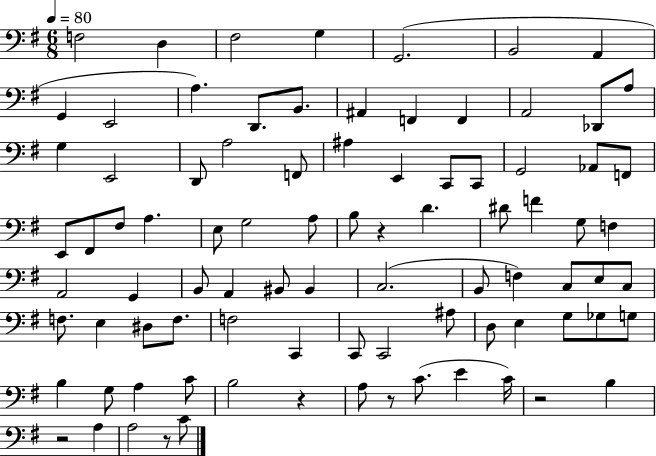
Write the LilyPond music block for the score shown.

{
  \clef bass
  \numericTimeSignature
  \time 6/8
  \key g \major
  \tempo 4 = 80
  f2 d4 | fis2 g4 | g,2.( | b,2 a,4 | \break g,4 e,2 | a4.) d,8. b,8. | ais,4 f,4 f,4 | a,2 des,8 a8 | \break g4 e,2 | d,8 a2 f,8 | ais4 e,4 c,8 c,8 | g,2 aes,8 f,8 | \break e,8 fis,8 fis8 a4. | e8 g2 a8 | b8 r4 d'4. | dis'8 f'4 g8 f4 | \break a,2 g,4 | b,8 a,4 bis,8 bis,4 | c2.( | b,8 f4) c8 e8 c8 | \break f8. e4 dis8 f8. | f2 c,4 | c,8 c,2 ais8 | d8 e4 g8 ges8 g8 | \break b4 g8 a4 c'8 | b2 r4 | a8 r8 c'8.( e'4 c'16) | r2 b4 | \break r2 a4 | a2 r8 c'8 | \bar "|."
}